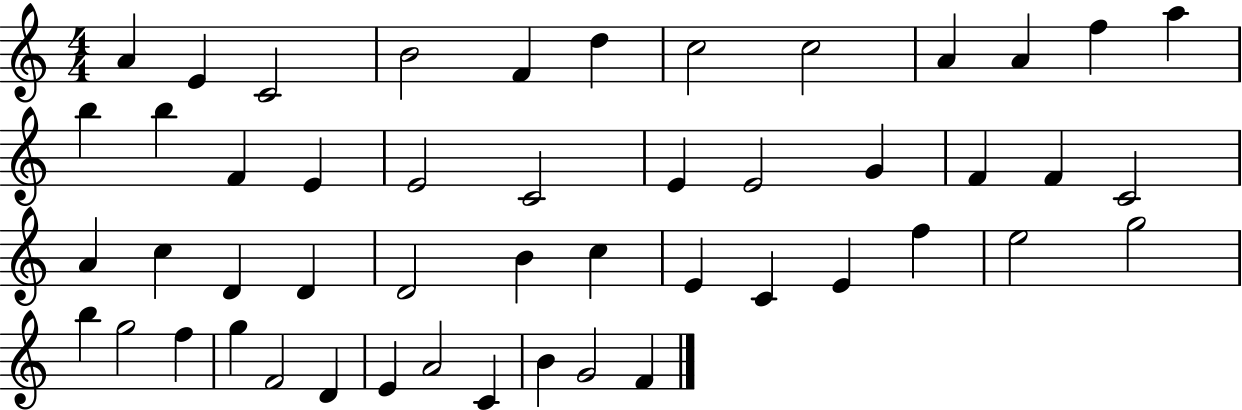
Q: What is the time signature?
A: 4/4